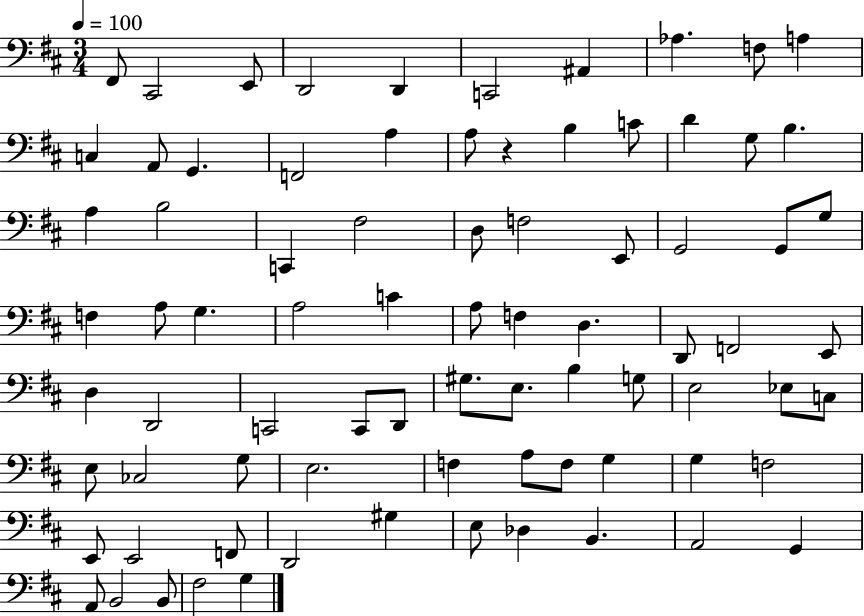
F#2/e C#2/h E2/e D2/h D2/q C2/h A#2/q Ab3/q. F3/e A3/q C3/q A2/e G2/q. F2/h A3/q A3/e R/q B3/q C4/e D4/q G3/e B3/q. A3/q B3/h C2/q F#3/h D3/e F3/h E2/e G2/h G2/e G3/e F3/q A3/e G3/q. A3/h C4/q A3/e F3/q D3/q. D2/e F2/h E2/e D3/q D2/h C2/h C2/e D2/e G#3/e. E3/e. B3/q G3/e E3/h Eb3/e C3/e E3/e Cb3/h G3/e E3/h. F3/q A3/e F3/e G3/q G3/q F3/h E2/e E2/h F2/e D2/h G#3/q E3/e Db3/q B2/q. A2/h G2/q A2/e B2/h B2/e F#3/h G3/q